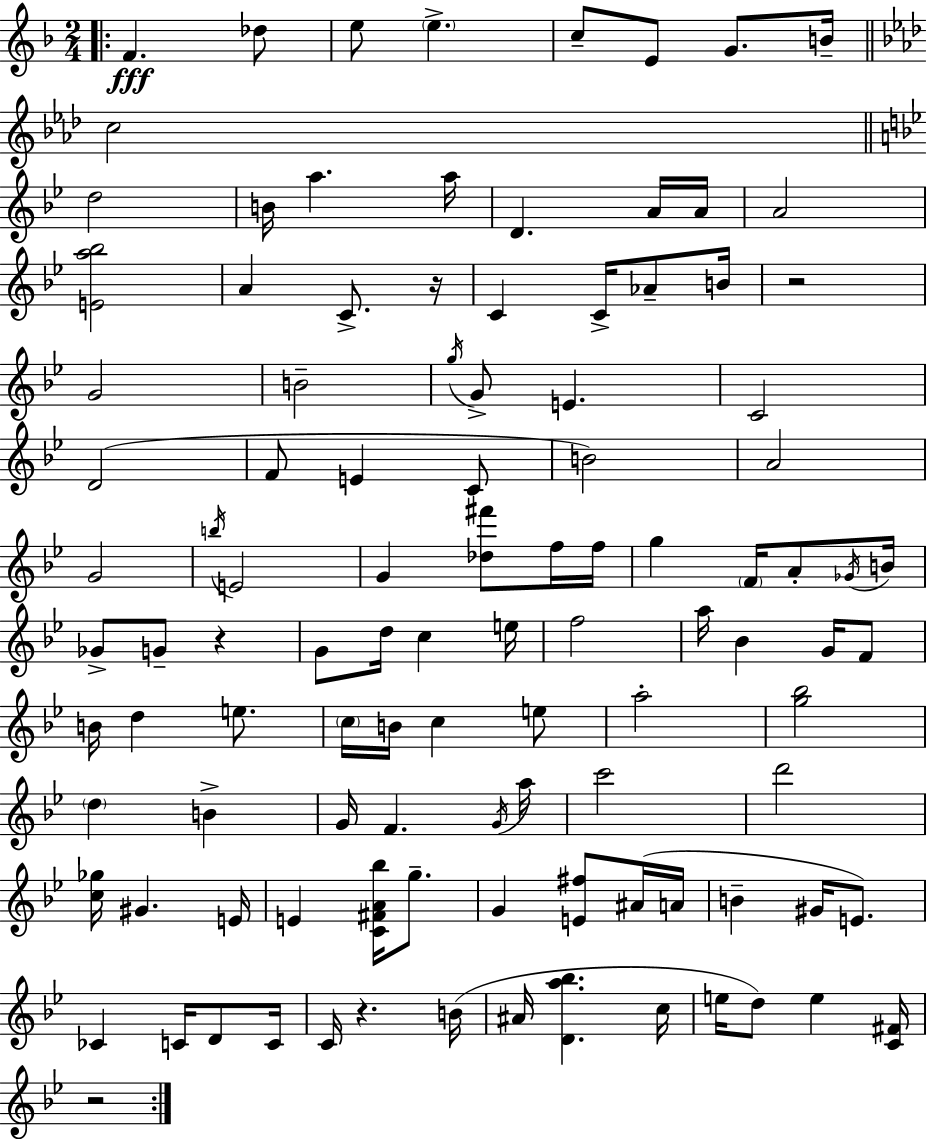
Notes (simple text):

F4/q. Db5/e E5/e E5/q. C5/e E4/e G4/e. B4/s C5/h D5/h B4/s A5/q. A5/s D4/q. A4/s A4/s A4/h [E4,A5,Bb5]/h A4/q C4/e. R/s C4/q C4/s Ab4/e B4/s R/h G4/h B4/h {G5/s} G4/e E4/q. C4/h D4/h F4/e E4/q C4/e B4/h A4/h G4/h {B5/s} E4/h G4/q [Db5,F#6]/e F5/s F5/s G5/q F4/s A4/e {Gb4/s} B4/s Gb4/e G4/e R/q G4/e D5/s C5/q E5/s F5/h A5/s Bb4/q G4/s F4/e B4/s D5/q E5/e. C5/s B4/s C5/q E5/e A5/h [G5,Bb5]/h D5/q B4/q G4/s F4/q. {G4/s} A5/s C6/h D6/h [C5,Gb5]/s G#4/q. E4/s E4/q [C4,F#4,A4,Bb5]/s G5/e. G4/q [E4,F#5]/e A#4/s A4/s B4/q G#4/s E4/e. Cb4/q C4/s D4/e C4/s C4/s R/q. B4/s A#4/s [D4,A5,Bb5]/q. C5/s E5/s D5/e E5/q [C4,F#4]/s R/h